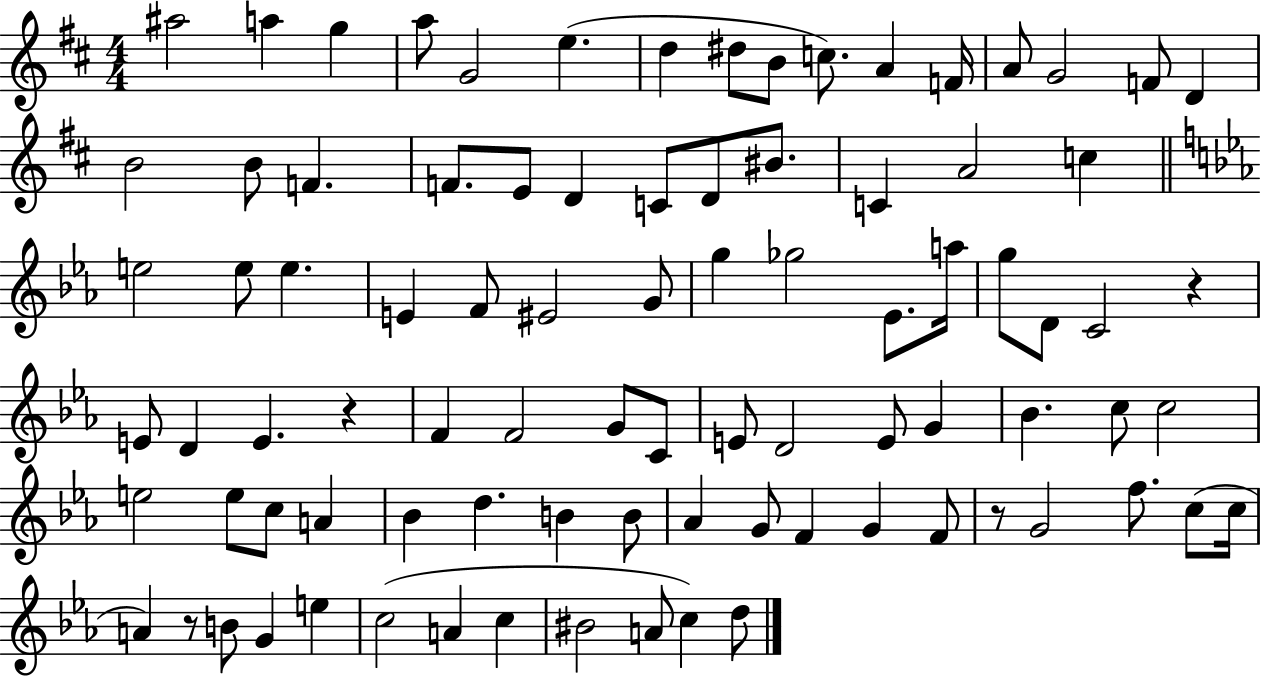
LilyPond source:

{
  \clef treble
  \numericTimeSignature
  \time 4/4
  \key d \major
  ais''2 a''4 g''4 | a''8 g'2 e''4.( | d''4 dis''8 b'8 c''8.) a'4 f'16 | a'8 g'2 f'8 d'4 | \break b'2 b'8 f'4. | f'8. e'8 d'4 c'8 d'8 bis'8. | c'4 a'2 c''4 | \bar "||" \break \key ees \major e''2 e''8 e''4. | e'4 f'8 eis'2 g'8 | g''4 ges''2 ees'8. a''16 | g''8 d'8 c'2 r4 | \break e'8 d'4 e'4. r4 | f'4 f'2 g'8 c'8 | e'8 d'2 e'8 g'4 | bes'4. c''8 c''2 | \break e''2 e''8 c''8 a'4 | bes'4 d''4. b'4 b'8 | aes'4 g'8 f'4 g'4 f'8 | r8 g'2 f''8. c''8( c''16 | \break a'4) r8 b'8 g'4 e''4 | c''2( a'4 c''4 | bis'2 a'8 c''4) d''8 | \bar "|."
}